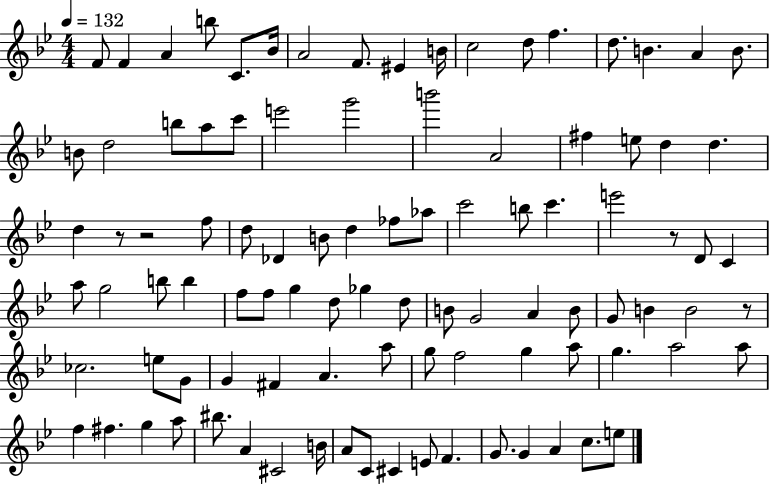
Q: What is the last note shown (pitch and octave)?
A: E5